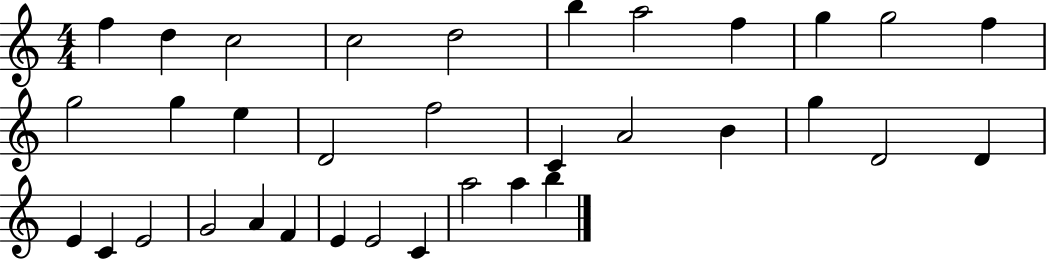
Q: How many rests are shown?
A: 0